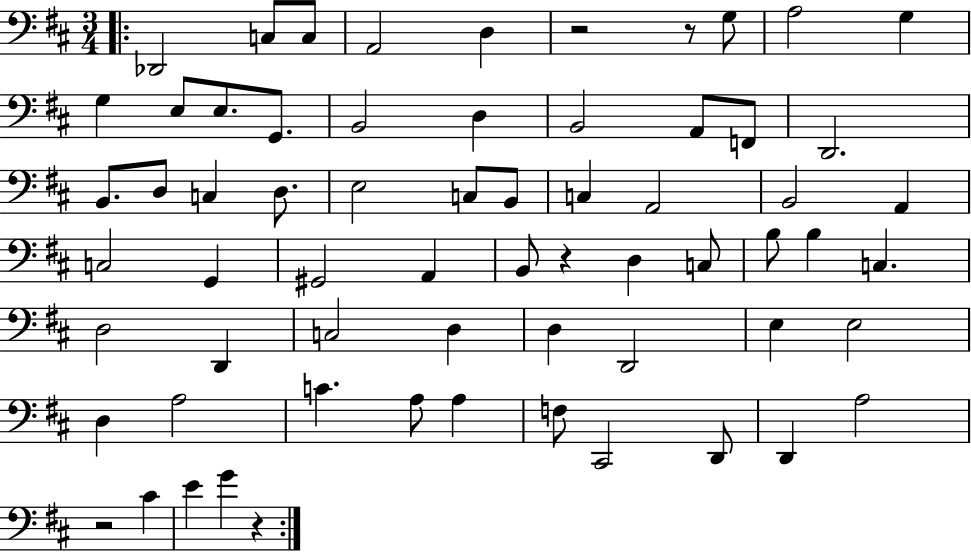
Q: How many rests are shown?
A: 5